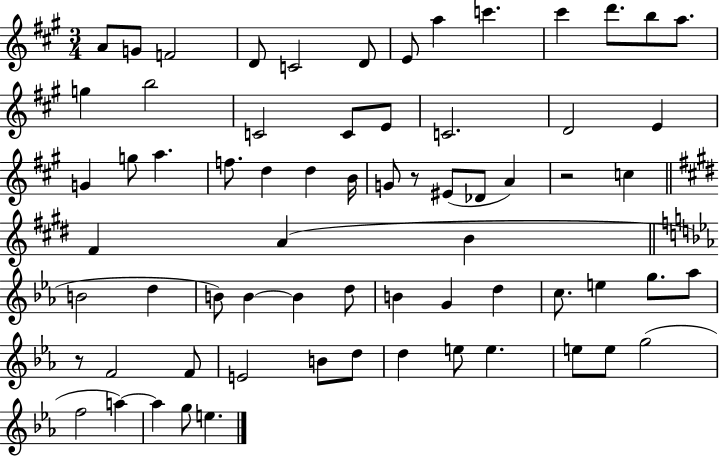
{
  \clef treble
  \numericTimeSignature
  \time 3/4
  \key a \major
  a'8 g'8 f'2 | d'8 c'2 d'8 | e'8 a''4 c'''4. | cis'''4 d'''8. b''8 a''8. | \break g''4 b''2 | c'2 c'8 e'8 | c'2. | d'2 e'4 | \break g'4 g''8 a''4. | f''8. d''4 d''4 b'16 | g'8 r8 eis'8( des'8 a'4) | r2 c''4 | \break \bar "||" \break \key e \major fis'4 a'4( b'4 | \bar "||" \break \key ees \major b'2 d''4 | b'8) b'4~ b'4 d''8 | b'4 g'4 d''4 | c''8. e''4 g''8. aes''8 | \break r8 f'2 f'8 | e'2 b'8 d''8 | d''4 e''8 e''4. | e''8 e''8 g''2( | \break f''2 a''4~) | a''4 g''8 e''4. | \bar "|."
}